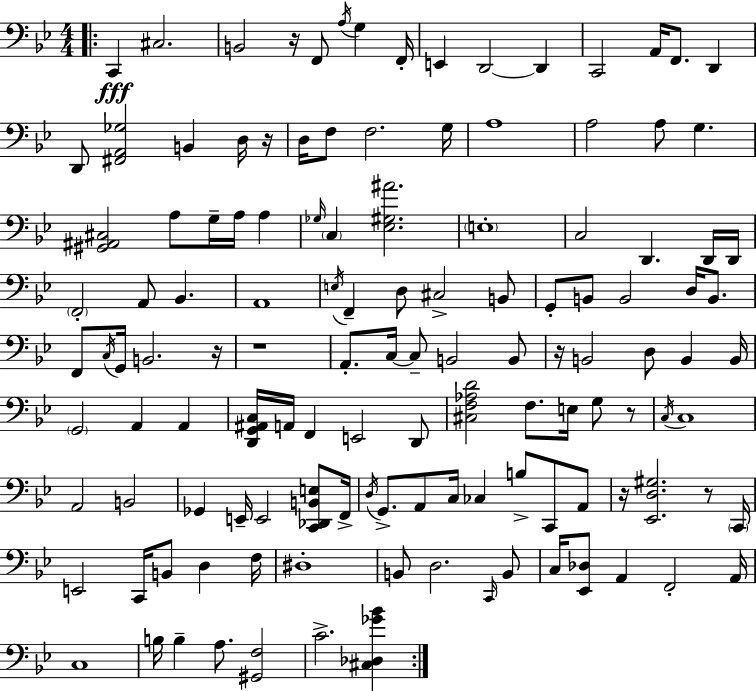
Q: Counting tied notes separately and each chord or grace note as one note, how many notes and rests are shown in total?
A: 127